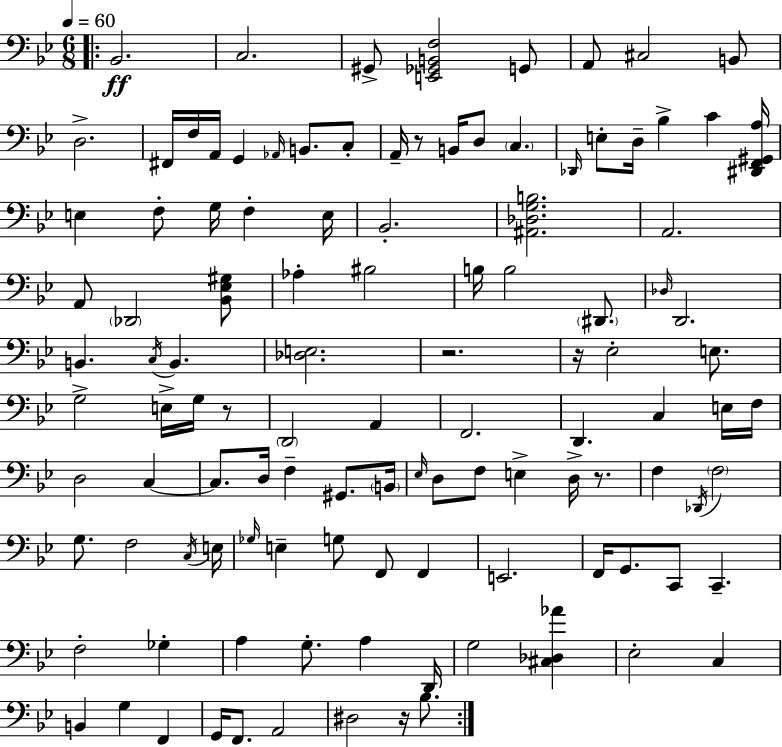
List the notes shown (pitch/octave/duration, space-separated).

Bb2/h. C3/h. G#2/e [E2,Gb2,B2,F3]/h G2/e A2/e C#3/h B2/e D3/h. F#2/s F3/s A2/s G2/q {Ab2/s} B2/e. C3/e A2/s R/e B2/s D3/e C3/q. {Db2/s} E3/e D3/s Bb3/q C4/q [D#2,F2,G#2,A3]/s E3/q F3/e G3/s F3/q E3/s Bb2/h. [A#2,Db3,G3,B3]/h. A2/h. A2/e Db2/h [Bb2,Eb3,G#3]/e Ab3/q B#3/h B3/s B3/h D#2/e. {Db3/s} D2/h. B2/q. {C3/s} B2/q. [Db3,E3]/h. R/h. R/s Eb3/h E3/e. G3/h E3/s G3/s R/e D2/h A2/q F2/h. D2/q. C3/q E3/s F3/s D3/h C3/q C3/e. D3/s F3/q G#2/e. B2/s {Eb3/s} D3/e F3/e E3/q D3/s R/e. F3/q {Db2/s} F3/h G3/e. F3/h {C3/s} E3/s {Gb3/s} E3/q G3/e F2/e F2/q E2/h. F2/s G2/e. C2/e C2/q. F3/h Gb3/q A3/q G3/e. A3/q D2/s G3/h [C#3,Db3,Ab4]/q Eb3/h C3/q B2/q G3/q F2/q G2/s F2/e. A2/h D#3/h R/s Bb3/e.